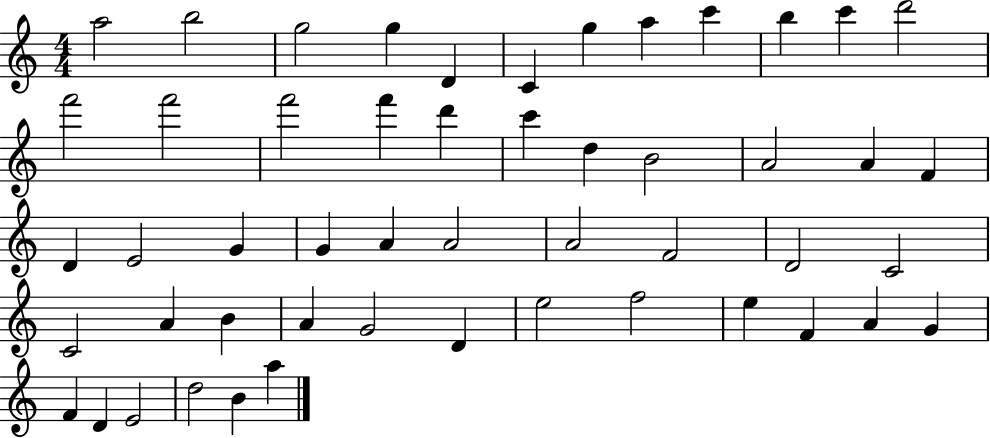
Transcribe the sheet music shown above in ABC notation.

X:1
T:
M:4/4
L:1/8
K:C
a4 b4 | g4 g2 D2 | C2 g2 a2 c'2 | b2 c'2 d'4 |
f'4 f'4 | f'4 f'2 d'2 | c'2 d2 B4 | A4 A2 F2 |
D2 E4 G2 | G2 A2 A4 | A4 F4 | D4 C4 |
C4 A2 B2 | A2 G4 D2 | e4 f4 | e2 F2 A2 G2 |
F2 D2 E4 | d4 B2 a2 |]